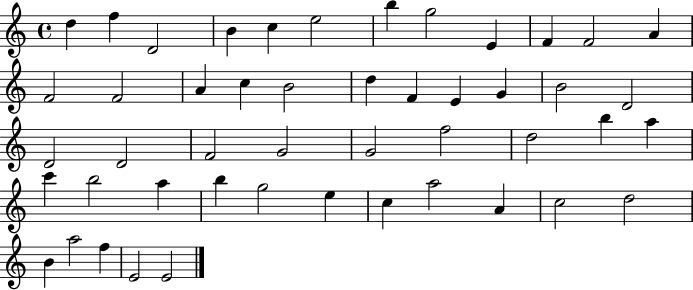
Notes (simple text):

D5/q F5/q D4/h B4/q C5/q E5/h B5/q G5/h E4/q F4/q F4/h A4/q F4/h F4/h A4/q C5/q B4/h D5/q F4/q E4/q G4/q B4/h D4/h D4/h D4/h F4/h G4/h G4/h F5/h D5/h B5/q A5/q C6/q B5/h A5/q B5/q G5/h E5/q C5/q A5/h A4/q C5/h D5/h B4/q A5/h F5/q E4/h E4/h